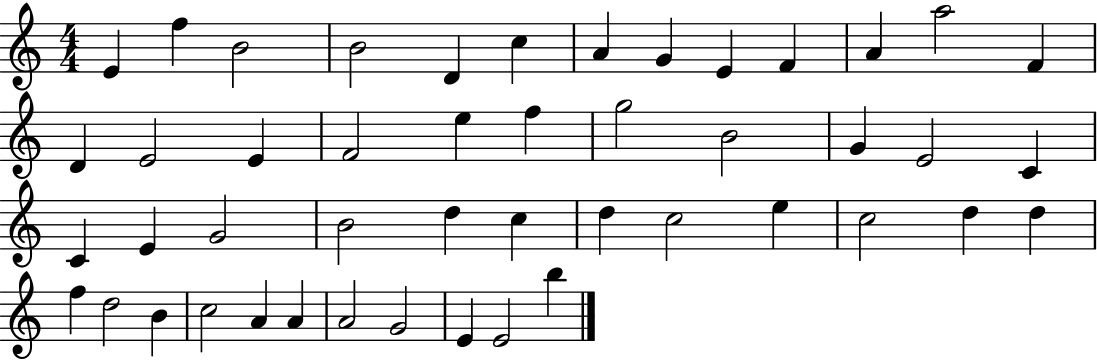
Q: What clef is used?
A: treble